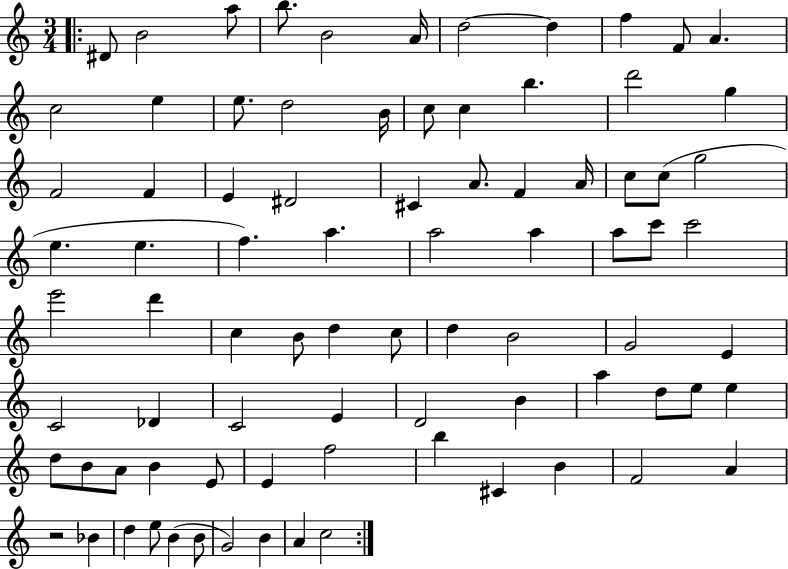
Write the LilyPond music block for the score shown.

{
  \clef treble
  \numericTimeSignature
  \time 3/4
  \key c \major
  \repeat volta 2 { \bar ".|:" dis'8 b'2 a''8 | b''8. b'2 a'16 | d''2~ d''4 | f''4 f'8 a'4. | \break c''2 e''4 | e''8. d''2 b'16 | c''8 c''4 b''4. | d'''2 g''4 | \break f'2 f'4 | e'4 dis'2 | cis'4 a'8. f'4 a'16 | c''8 c''8( g''2 | \break e''4. e''4. | f''4.) a''4. | a''2 a''4 | a''8 c'''8 c'''2 | \break e'''2 d'''4 | c''4 b'8 d''4 c''8 | d''4 b'2 | g'2 e'4 | \break c'2 des'4 | c'2 e'4 | d'2 b'4 | a''4 d''8 e''8 e''4 | \break d''8 b'8 a'8 b'4 e'8 | e'4 f''2 | b''4 cis'4 b'4 | f'2 a'4 | \break r2 bes'4 | d''4 e''8 b'4( b'8 | g'2) b'4 | a'4 c''2 | \break }
}